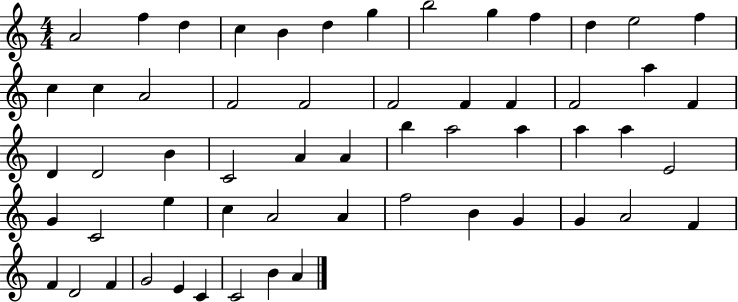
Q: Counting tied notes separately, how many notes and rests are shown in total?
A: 57